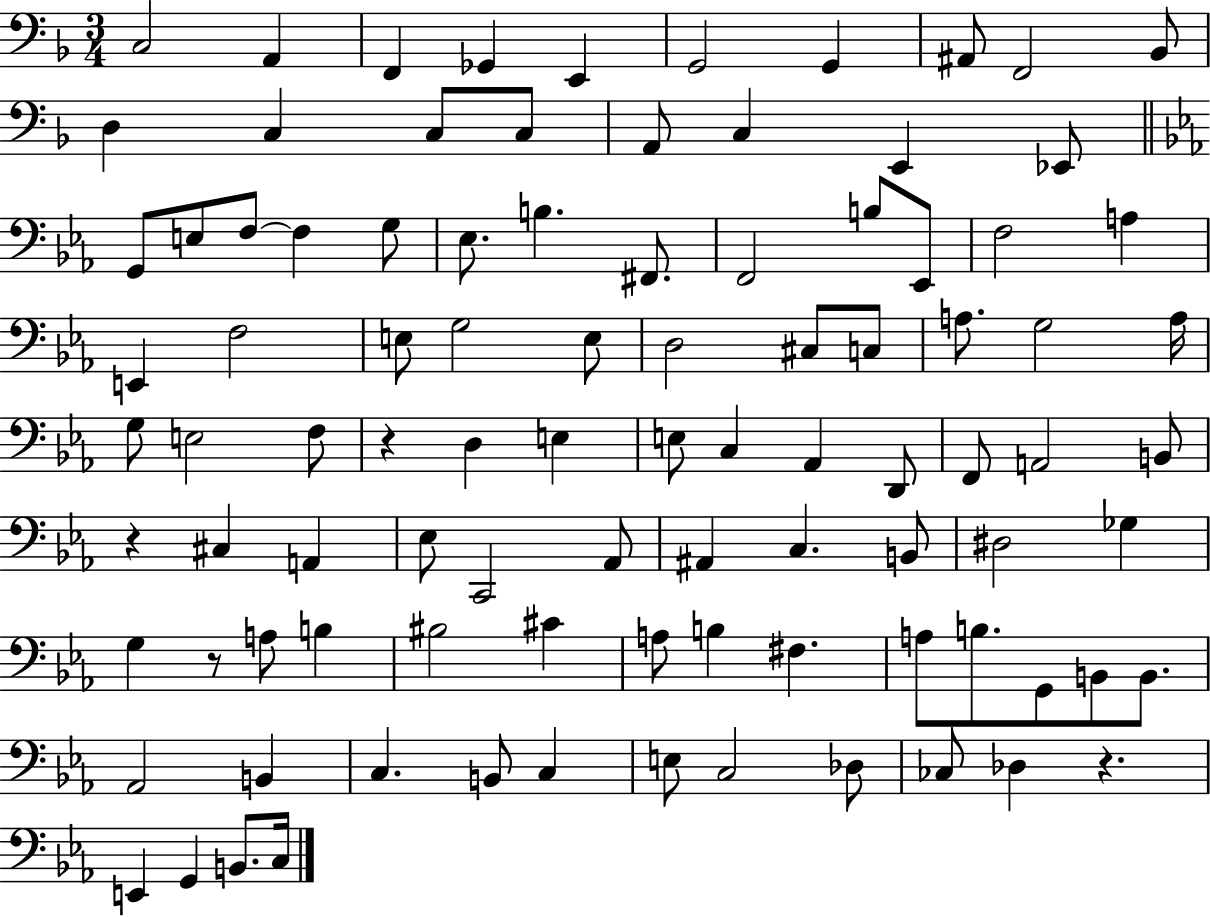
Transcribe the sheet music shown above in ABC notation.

X:1
T:
M:3/4
L:1/8
K:F clef=bass
C,4 A,,2 | F,,2 _G,,2 E,,2 | G,,4 G,,2 | ^A,, F,,4 B,, |
D,2 C,2 C, C, | A,, C,2 E,,2 _E,, ||
K:Eb clef=bass
G,, =E, F,- F,2 G, | E,3/2 =B,3 ^F,,3/2 | F,,4 =B, E,, | F,4 =A,2 |
=E,,2 F,4 | =E, G,4 =E, | D,4 ^C, =C, | =A,3/2 G,4 =A,/2 |
G, =E,4 F, | z2 D,2 =E,2 | =E, C,2 A,,2 D,, | F,, =A,,4 =B,, |
z2 ^C,2 =A,,2 | E, C,,4 A,, | ^A,,2 C,3 =B,, | ^D,4 _G,2 |
G,2 z =A, =B,2 | ^B,4 ^C2 | =A, =B,2 ^F,3 | =A, =B,3/2 G,, =B,, =B,,3/2 |
A,,4 =B,,2 | C,3 =B,, C,2 | =E, C,4 _D, | _C, _D,2 z3 |
=E,,2 G,,2 =B,,3/2 C,/2 |]